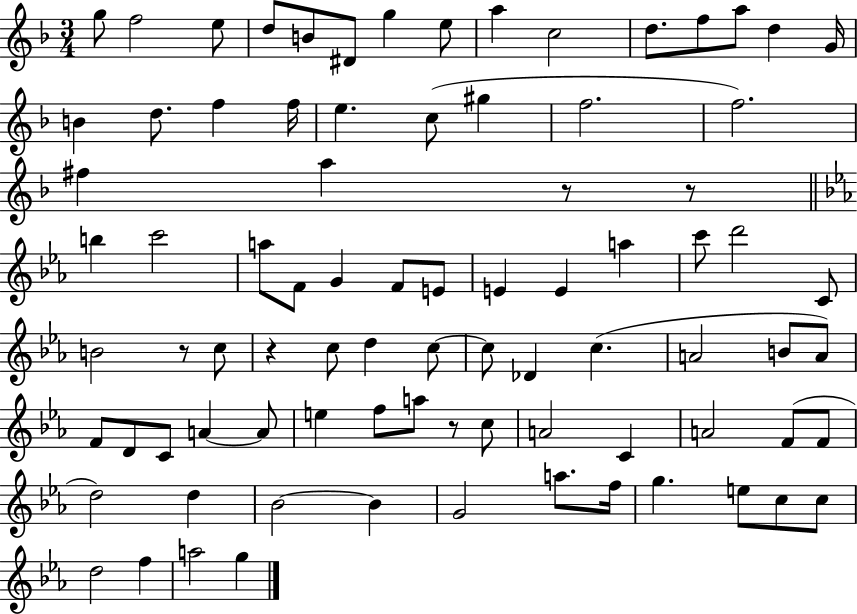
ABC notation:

X:1
T:
M:3/4
L:1/8
K:F
g f4 e | d =B ^D g2 e | a2 c4 | d3/2 f a d2 G/2 |
=B2 d3/2 f2 f/2 | e3 (c ^g2 | f6 | f6) |
^f2 a2 z z ||
K:Cm
=b2 c'4 | =a F G2 F =E | =E2 =E2 =a2 | c' d'4 C |
=B4 z c | z2 c d2 c- | c _D2 (c3 | =A4 =B =A) |
F D C =A2- =A | =e2 f =a z c | =A4 C2 | =A4 (F F |
d4) d2 | B4- B2 | G4 =a3/2 f/2 | g3 =e c c |
d4 f2 | =a4 g2 |]